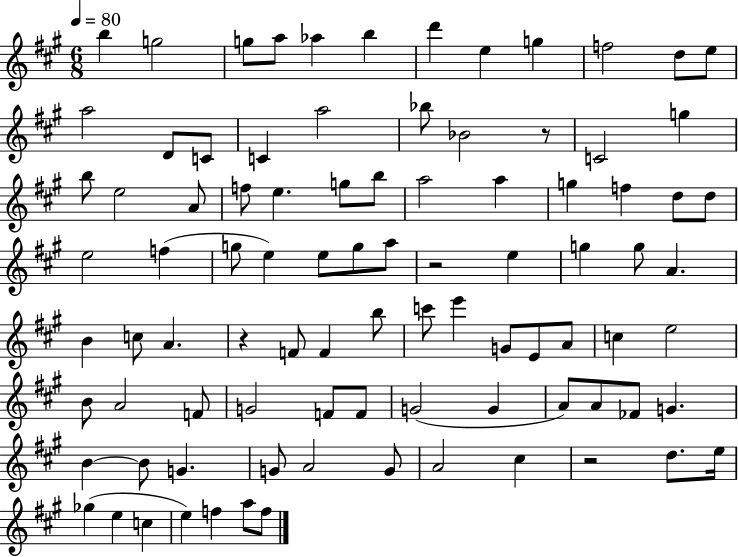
X:1
T:
M:6/8
L:1/8
Q:1/4=80
K:A
b2 =g4 | =g a _a2 b2 | d'2 e2 =g2 | =f4 d e |
a4 D =C | =C2 a4 | _b _B4 z | =C4 =g2 |
b e4 A | =f e3 =g b | a4 a2 | =g2 =f2 d d |
e4 (=f2 | =g e2) e =g a | z4 e2 | =g2 =g A3 |
B2 =c A3 | z2 =F =F2 b | =c' e'2 =G E A | =c2 e4 |
B A4 =F | =G4 =F =F | (=G4 =G2 | A) A _F =G3 |
B2- B =G3 | =G A4 =G | A4 c2 | z4 d3/2 e/2 |
(_g2 e2 =c2 | e2) =f2 a =f |]